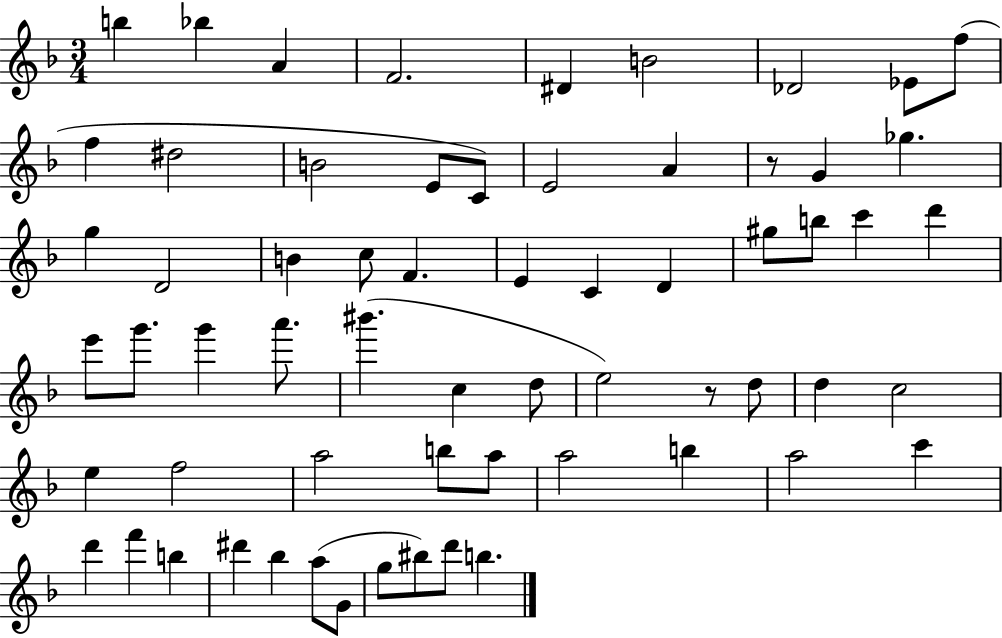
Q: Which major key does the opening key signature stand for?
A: F major